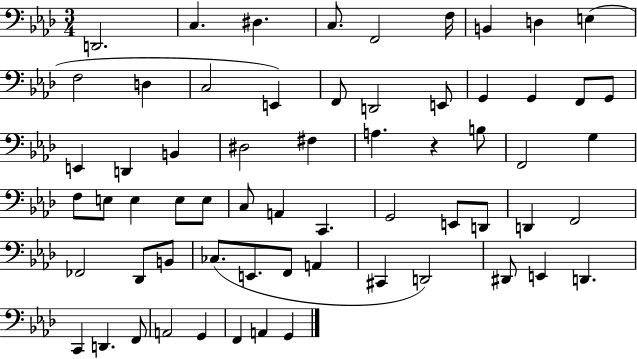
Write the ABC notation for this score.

X:1
T:
M:3/4
L:1/8
K:Ab clef=bass
=D,,6 | C,3 ^D,3 | C,3/2 F,,4 F,/2 | =B,,2 =D,2 (=E,2 |
F,4 =D,2 | C,4 =E,,2) | F,, =D,,4 =E,, | G,,2 G,,2 F,, G,, |
=E,,2 =D,,2 =B,,2 | ^D,4 ^F,2 | =A,3 z2 =B, | F,,4 G,2 |
F, =E, =E,2 =E, =E, | C, =A,,2 C,,3 | G,,4 =E,, =D,, | =D,,2 F,,4 |
_F,,4 D,, =B,, | (_C,3/2 =E,,3/2 F,, =A,,2 | ^C,,2 =D,,4) | ^D,, =E,,2 =D,,3 |
C,,2 =D,,3 F,, | =A,,4 G,,2 | F,,2 =A,,2 G,,2 |]